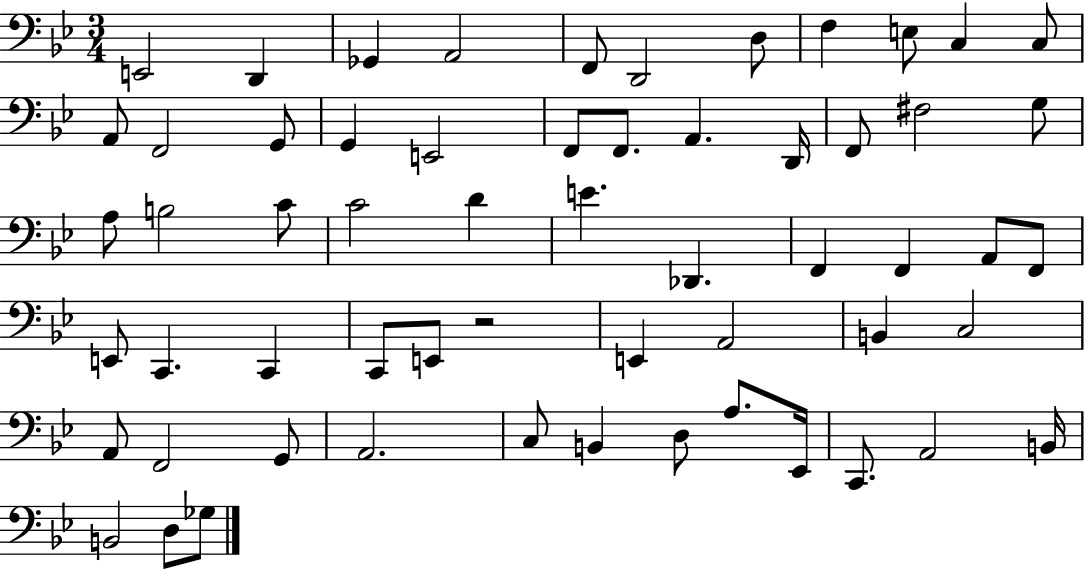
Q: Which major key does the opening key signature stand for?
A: Bb major